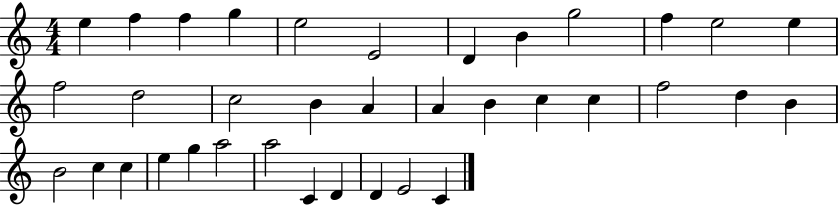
{
  \clef treble
  \numericTimeSignature
  \time 4/4
  \key c \major
  e''4 f''4 f''4 g''4 | e''2 e'2 | d'4 b'4 g''2 | f''4 e''2 e''4 | \break f''2 d''2 | c''2 b'4 a'4 | a'4 b'4 c''4 c''4 | f''2 d''4 b'4 | \break b'2 c''4 c''4 | e''4 g''4 a''2 | a''2 c'4 d'4 | d'4 e'2 c'4 | \break \bar "|."
}